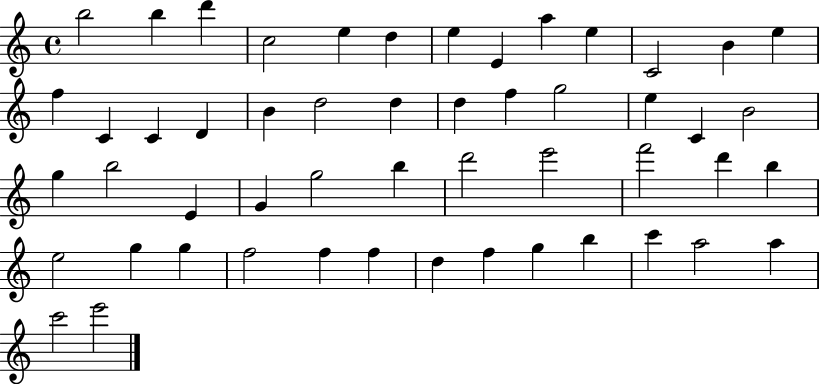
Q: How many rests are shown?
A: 0